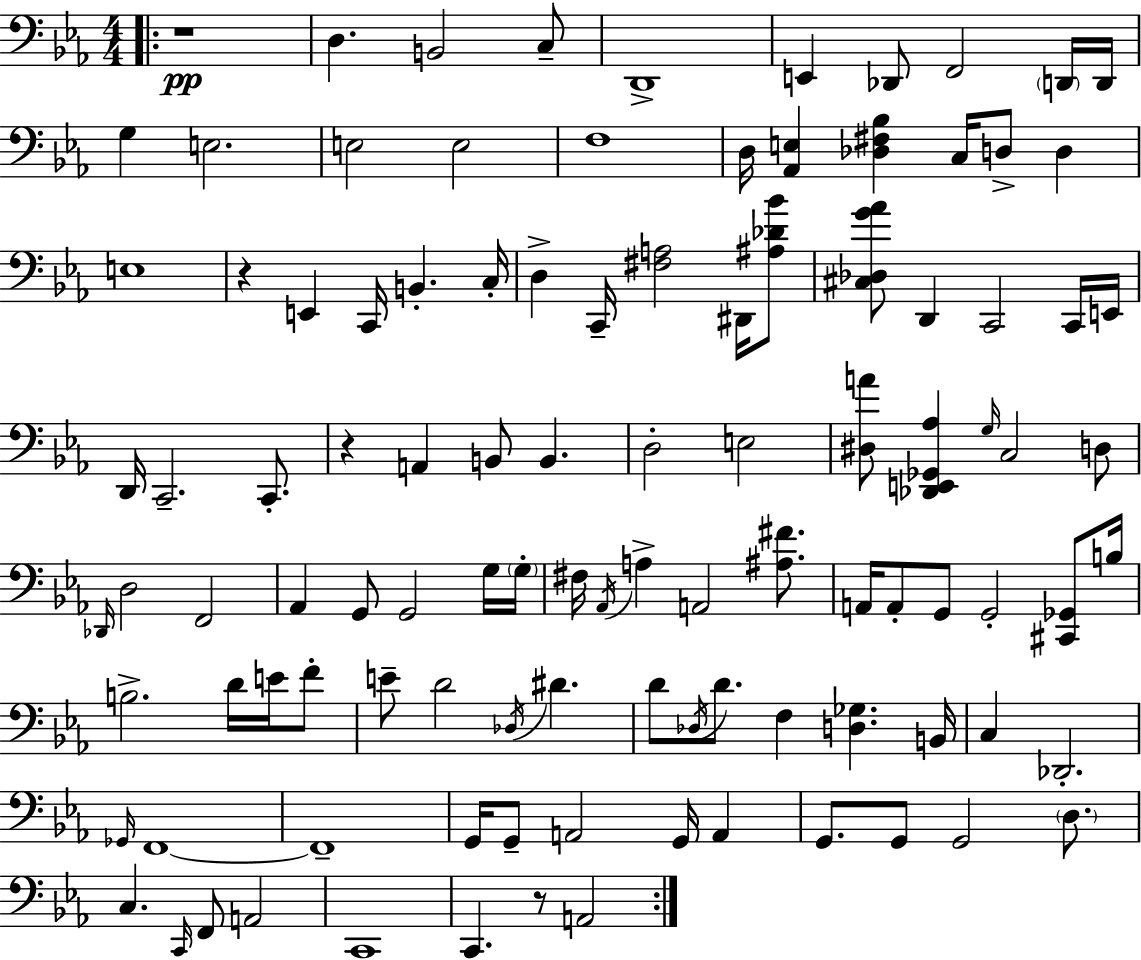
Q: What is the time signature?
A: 4/4